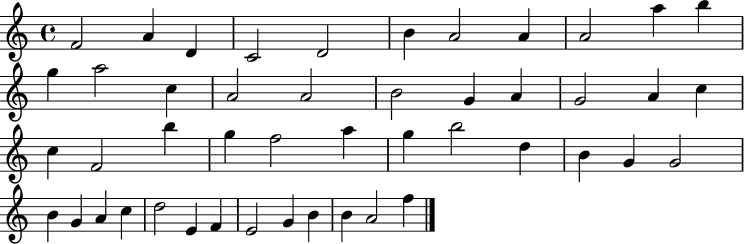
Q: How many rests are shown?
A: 0